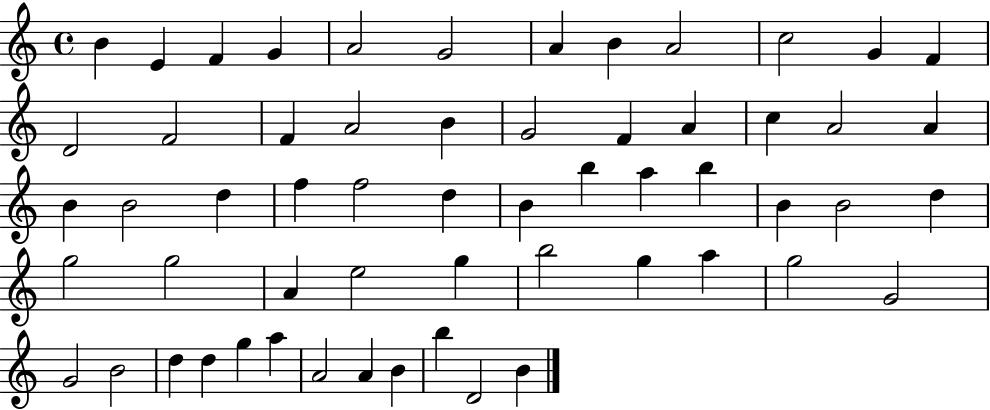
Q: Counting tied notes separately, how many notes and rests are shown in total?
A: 58